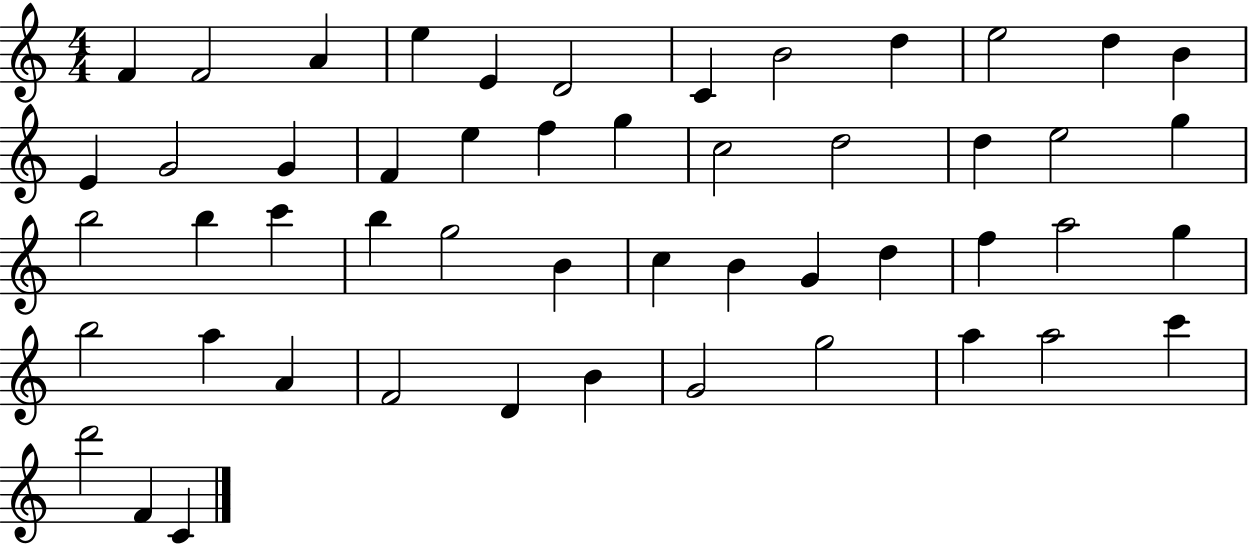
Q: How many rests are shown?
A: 0